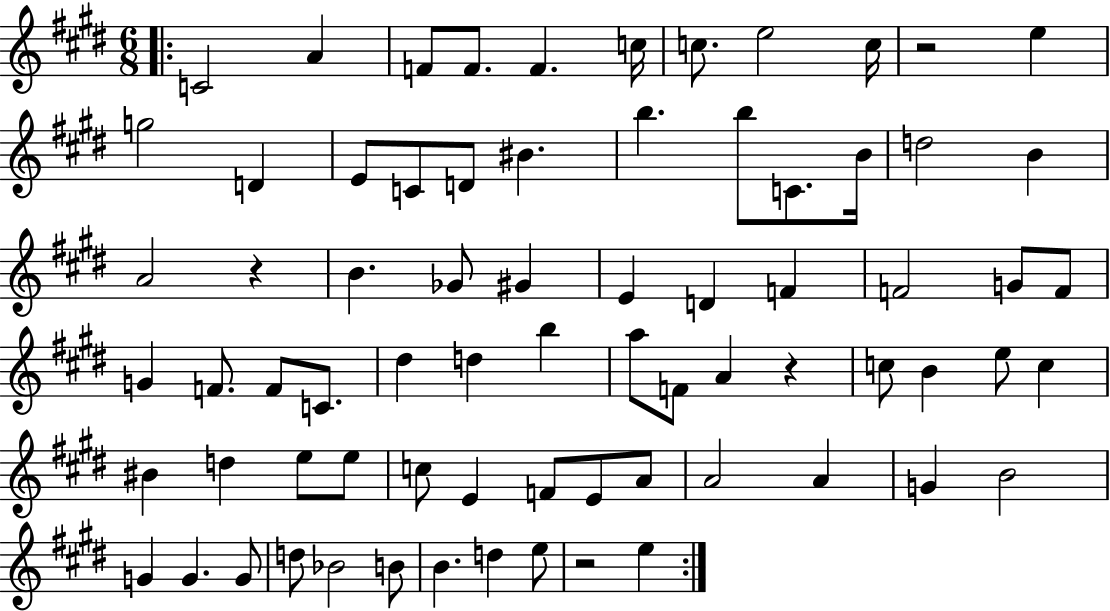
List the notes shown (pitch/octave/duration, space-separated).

C4/h A4/q F4/e F4/e. F4/q. C5/s C5/e. E5/h C5/s R/h E5/q G5/h D4/q E4/e C4/e D4/e B#4/q. B5/q. B5/e C4/e. B4/s D5/h B4/q A4/h R/q B4/q. Gb4/e G#4/q E4/q D4/q F4/q F4/h G4/e F4/e G4/q F4/e. F4/e C4/e. D#5/q D5/q B5/q A5/e F4/e A4/q R/q C5/e B4/q E5/e C5/q B#4/q D5/q E5/e E5/e C5/e E4/q F4/e E4/e A4/e A4/h A4/q G4/q B4/h G4/q G4/q. G4/e D5/e Bb4/h B4/e B4/q. D5/q E5/e R/h E5/q